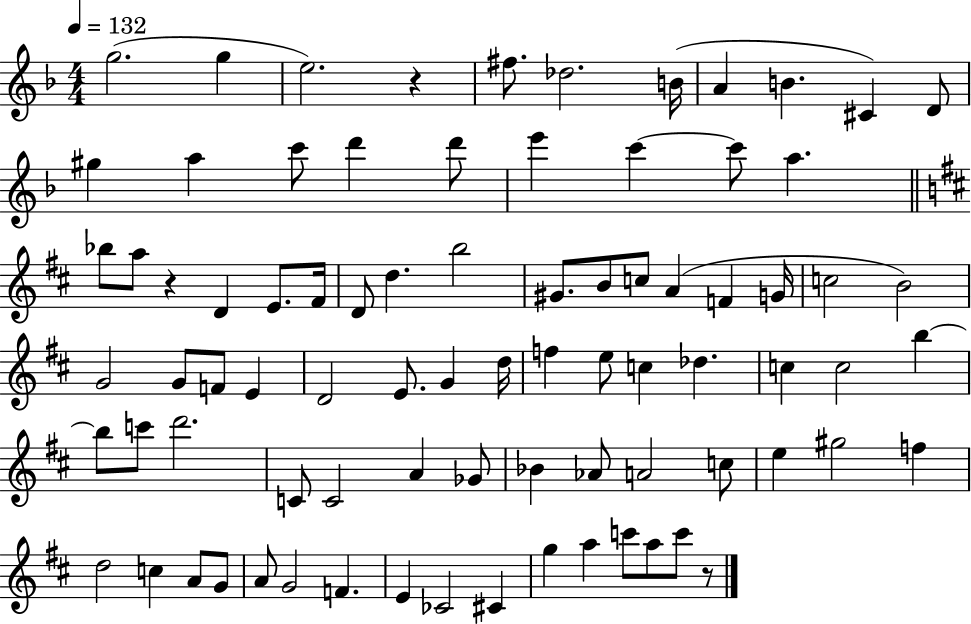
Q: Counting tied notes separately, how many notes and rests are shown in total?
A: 82